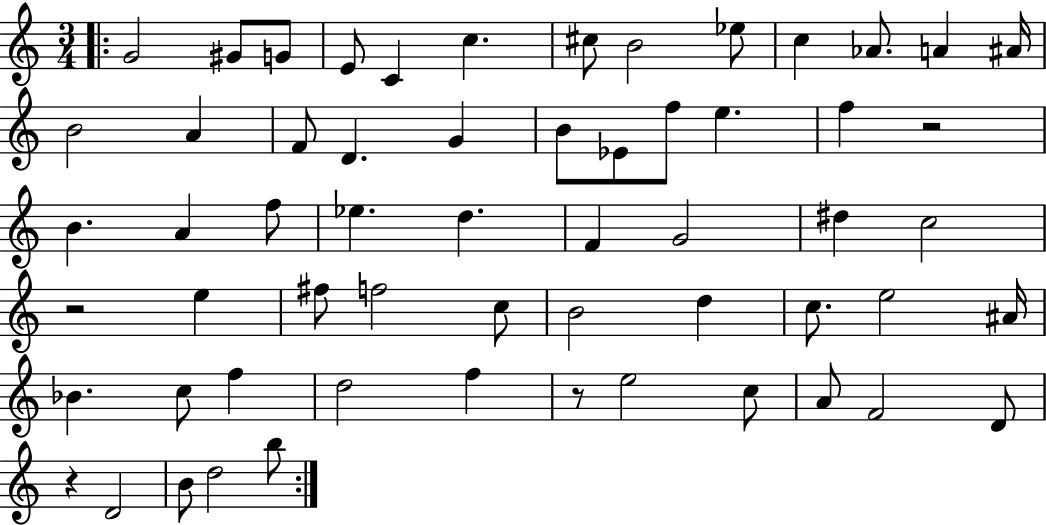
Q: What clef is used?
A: treble